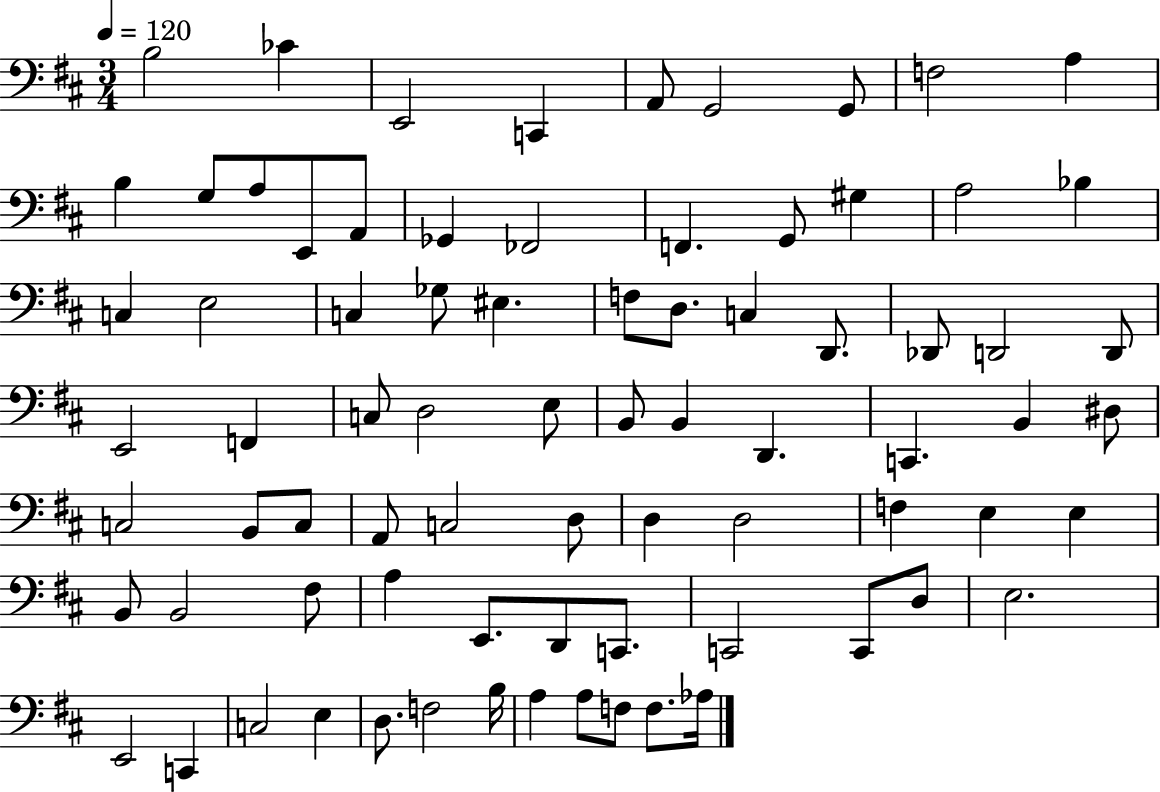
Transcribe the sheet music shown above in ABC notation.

X:1
T:
M:3/4
L:1/8
Q:1/4=120
K:D clef=bass
B,4 _C2 | E,,4 =C,,2 | A,, G,,4 G,, | =F,4 A,2 |
B,2 G, A, E,, A,, | _G,,2 _F,,4 | =F,,3 G,, ^G,2 | A,4 _B,2 |
=C,2 E,4 | =C,2 _G, ^E,3 | =F, D,3/2 =C,2 D,,3/2 | _D,, =D,,4 =D,, |
E,,4 =F,,2 | =C, D,4 E, | B,, B,,2 D,,3 | =C,,3 B,,2 ^D, |
=C,4 B,, =C, | A,, =C,4 D, | D,2 D,4 | =F,2 E,2 E,2 |
B,, B,,4 F, | A,2 E,,3/2 D,, =C,,3/2 | =C,,4 =C,, D, | E,6 |
E,,4 =C,,2 | =C,4 E,2 | D,3/2 =F,4 B,/2 | A,2 A, =F, =F,3/2 _A,/2 |]